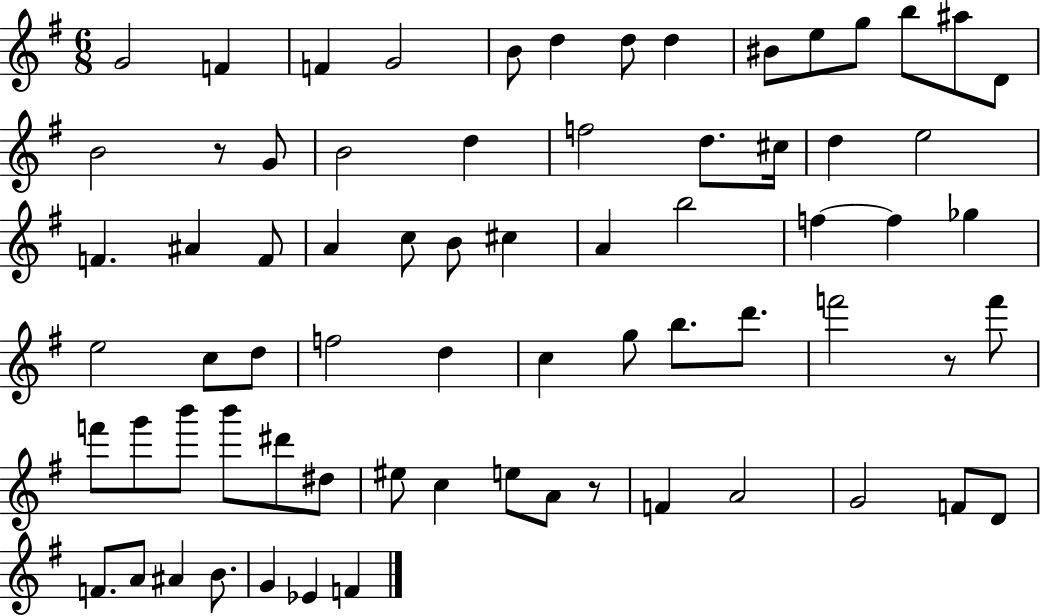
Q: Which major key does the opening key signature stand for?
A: G major